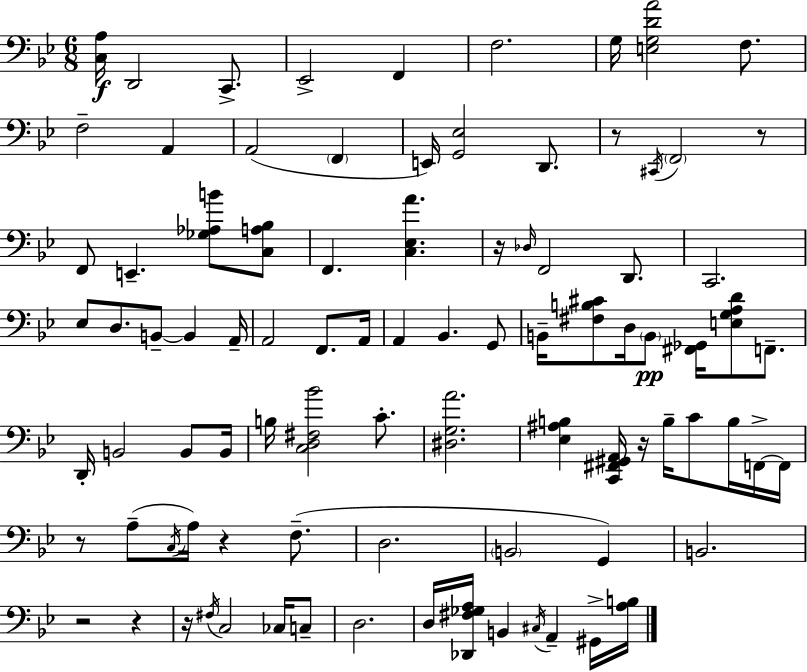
[C3,A3]/s D2/h C2/e. Eb2/h F2/q F3/h. G3/s [E3,G3,D4,A4]/h F3/e. F3/h A2/q A2/h F2/q E2/s [G2,Eb3]/h D2/e. R/e {C#2/s} F2/h R/e F2/e E2/q. [Gb3,Ab3,B4]/e [C3,A3,Bb3]/e F2/q. [C3,Eb3,A4]/q. R/s {Db3/s} F2/h D2/e. C2/h. Eb3/e D3/e. B2/e B2/q A2/s A2/h F2/e. A2/s A2/q Bb2/q. G2/e B2/s [F#3,B3,C#4]/e D3/s B2/e [F#2,Gb2]/s [E3,G3,A3,D4]/e F2/e. D2/s B2/h B2/e B2/s B3/s [C3,D3,F#3,Bb4]/h C4/e. [D#3,G3,A4]/h. [Eb3,A#3,B3]/q [C2,F#2,G#2,A2]/s R/s B3/s C4/e B3/s F2/s F2/s R/e A3/e {C3/s} A3/s R/q F3/e. D3/h. B2/h G2/q B2/h. R/h R/q R/s {F#3/s} C3/h Cb3/s C3/e D3/h. D3/s [Db2,F#3,Gb3,A3]/s B2/q {C#3/s} A2/q G#2/s [A3,B3]/s